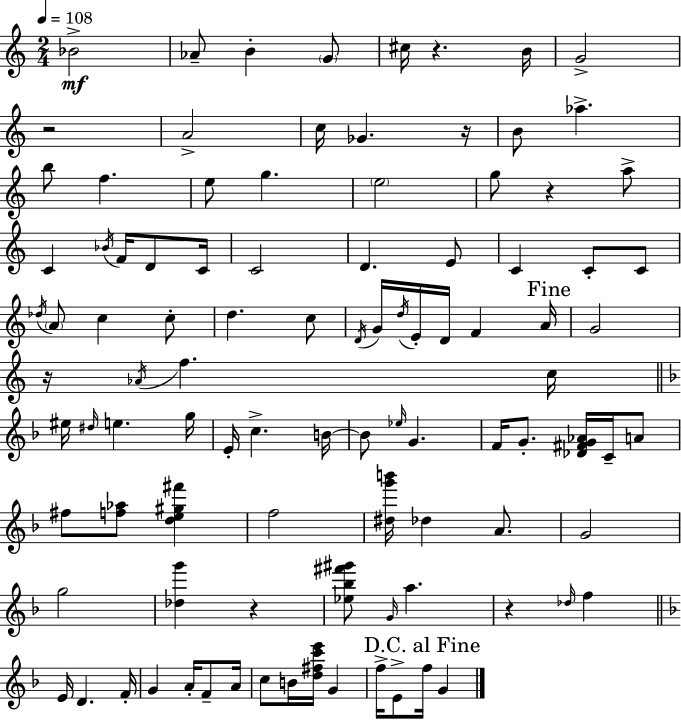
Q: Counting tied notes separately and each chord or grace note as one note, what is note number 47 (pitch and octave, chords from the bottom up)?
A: C5